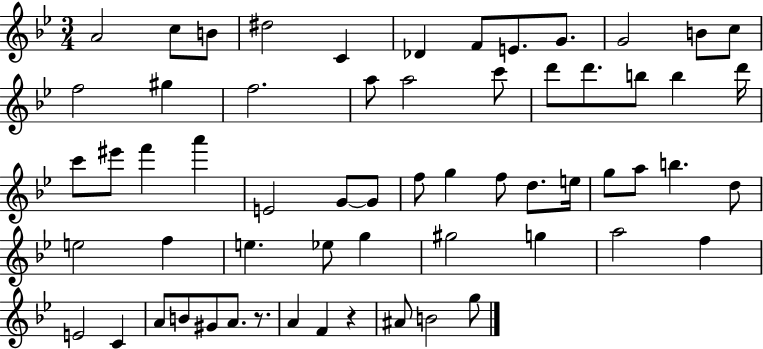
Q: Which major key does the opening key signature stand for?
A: Bb major